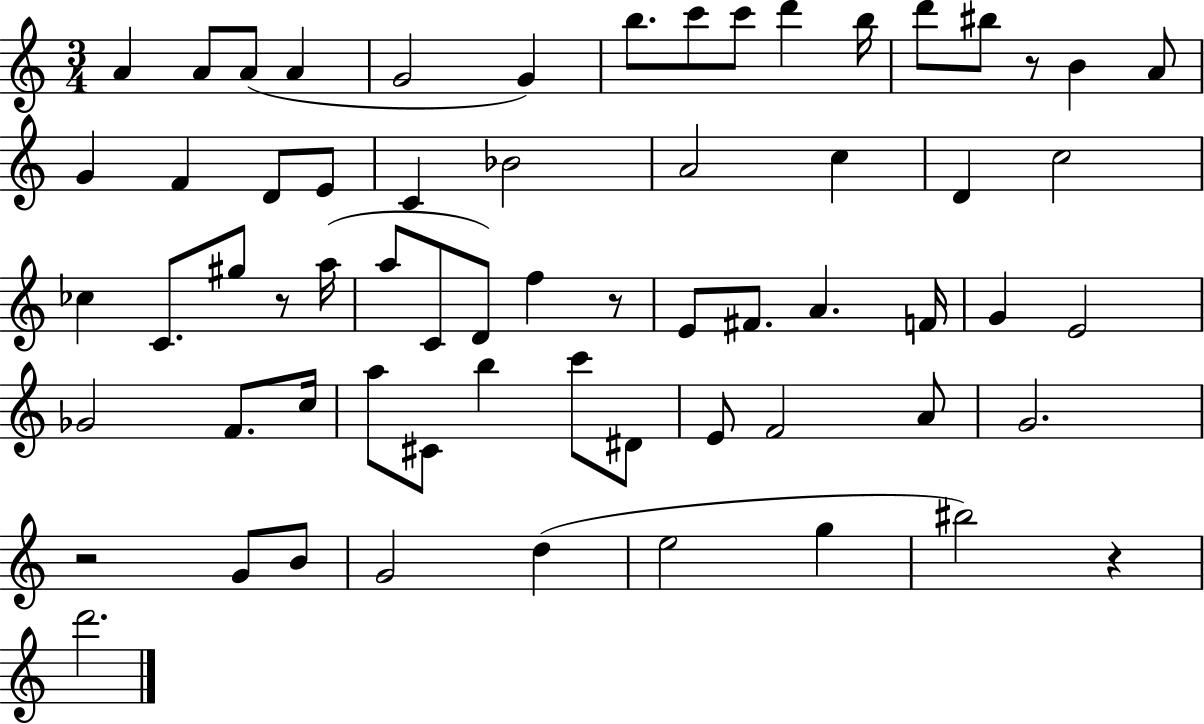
A4/q A4/e A4/e A4/q G4/h G4/q B5/e. C6/e C6/e D6/q B5/s D6/e B#5/e R/e B4/q A4/e G4/q F4/q D4/e E4/e C4/q Bb4/h A4/h C5/q D4/q C5/h Cb5/q C4/e. G#5/e R/e A5/s A5/e C4/e D4/e F5/q R/e E4/e F#4/e. A4/q. F4/s G4/q E4/h Gb4/h F4/e. C5/s A5/e C#4/e B5/q C6/e D#4/e E4/e F4/h A4/e G4/h. R/h G4/e B4/e G4/h D5/q E5/h G5/q B#5/h R/q D6/h.